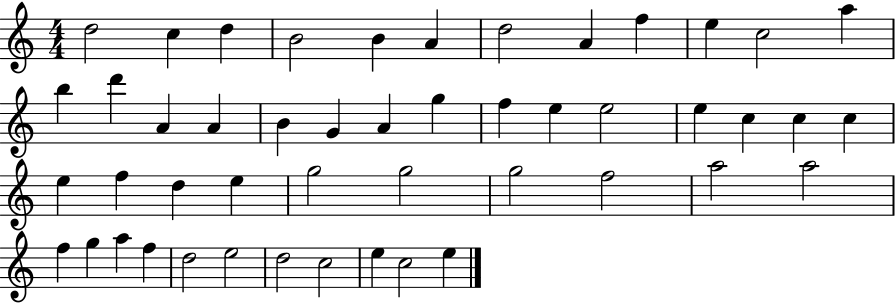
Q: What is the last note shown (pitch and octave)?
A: E5